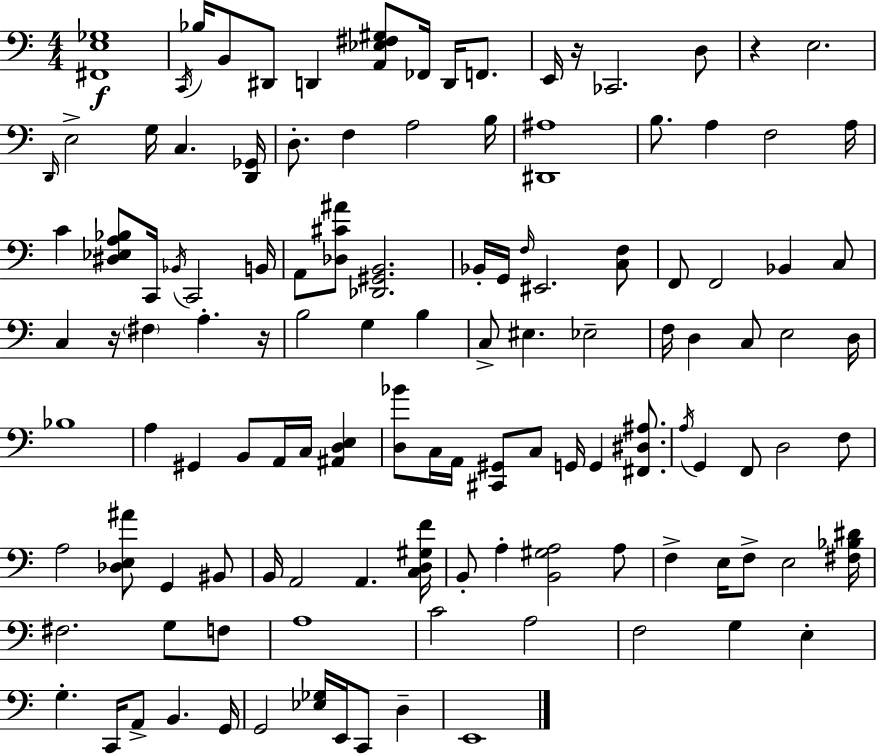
{
  \clef bass
  \numericTimeSignature
  \time 4/4
  \key c \major
  <fis, e ges>1\f | \acciaccatura { c,16 } bes16 b,8 dis,8 d,4 <a, ees fis gis>8 fes,16 d,16 f,8. | e,16 r16 ces,2. d8 | r4 e2. | \break \grace { d,16 } e2-> g16 c4. <d, ges,>16 | d8.-. f4 a2 b16 | <dis, ais>1 | b8. a4 f2 a16 | \break c'4 <dis ees a bes>8 c,16 \acciaccatura { bes,16 } c,2 b,16 | a,8 <des cis' ais'>8 <des, gis, b,>2. | bes,16-. g,16 \grace { f16 } eis,2. <c f>8 | f,8 f,2 bes,4 c8 | \break c4 r16 \parenthesize fis4 a4.-. r16 | b2 g4 b4 | c8-> eis4. ees2-- | f16 d4 c8 e2 d16 | \break bes1 | a4 gis,4 b,8 a,16 c16 <ais, d e>4 | <d bes'>8 c16 a,16 <cis, gis,>8 c8 g,16 g,4 <fis, dis ais>8. | \acciaccatura { a16 } g,4 f,8 d2 f8 | \break a2 <des e ais'>8 g,4 bis,8 | b,16 a,2 a,4. <c d gis f'>16 | b,8-. a4-. <b, gis a>2 a8 | f4-> e16 f8-> e2 <fis bes dis'>16 | \break fis2. g8 f8 | a1 | c'2 a2 | f2 g4 e4-. | \break g4.-. c,16 a,8-> b,4. g,16 | g,2 <ees ges>16 e,16 c,8 d4-- | e,1 | \bar "|."
}